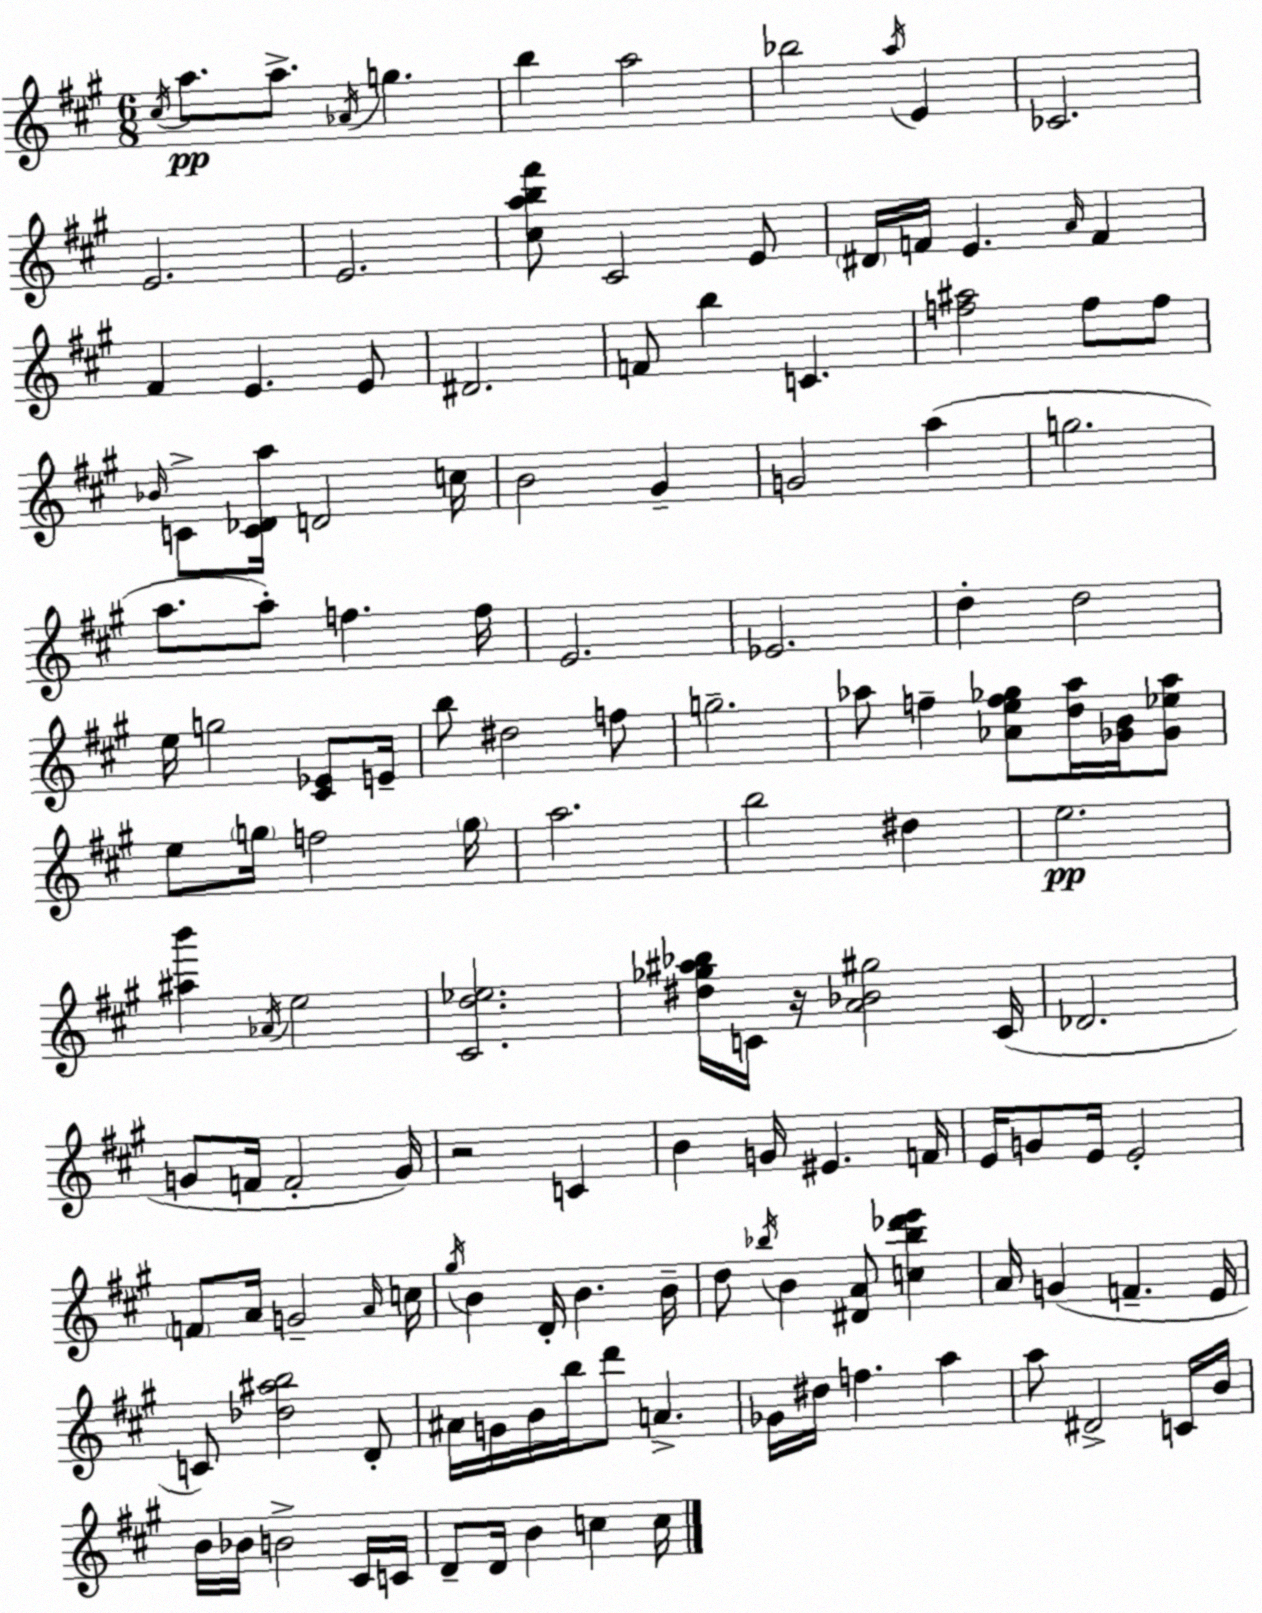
X:1
T:
M:6/8
L:1/8
K:A
{/c/2} !pp!a3/2 !accent!a3/2 {/_A/2} =g3 | b2 a4 | _b4 {/a/2} E2 | _C6 |
E6 | E6 | [cabf'] C4 E | ^D/2 =F/2 E3 {A/2} =F2 |
F2 E3 E | ^D6 | =F b2 =C3 | [=f^a]4 =f =f |
{_B/2} !accent!=C [=C_Da]/2 =D4 =c/2 | B4 !tenuto!G2 | =G4 (a2 | =g6 |
a3/2 .a) =f3 =f/2 | E6 | _E6 | .d2 d4 |
e/2 =g4 [C_E] !tenuto!=E/2 | b ^d4 =f | !tenuto!=g6 | _a !tenuto!=f2 [_Ae=f_g] [d_a]/2 [_GB]/2 [_G_e_a] |
e =g/2 =f4 =g/2 | a6 | b4 ^d2 | !pp!e6 |
[^ab']2 {/_A/2} e4 | [Cd_e]6 | [^d_g^a_b]/2 =C/2 z/2 [=A_B^g]4 (=C/2 | _D6 |
=G =F/2 .=F4 =G/2) | z4 =C2 | B2 =G/2 ^E3 =F/2 | E/2 =G E/2 .E4 |
=F A/2 !tenuto!=G4 {A/2} =c/2 | {/g/2} B2 .D/2 B3 !tenuto!B/2 | d {/_b/2} =B2 [^DA] [=c_b_d'e']2 | A/2 (=G2 !tenuto!=F3 E/2 |
=C) [_d^ab]4 .=D | ^A/2 =G/2 B/2 b/2 d' !accent!=A3 | _G/2 ^d/2 =f3 a2 | a !accent!^D4 =C/2 B/2 |
B/2 _B/2 !accent!=B4 C/2 =C/2 | !tenuto!D D/2 B2 =c2 =c/2 |]